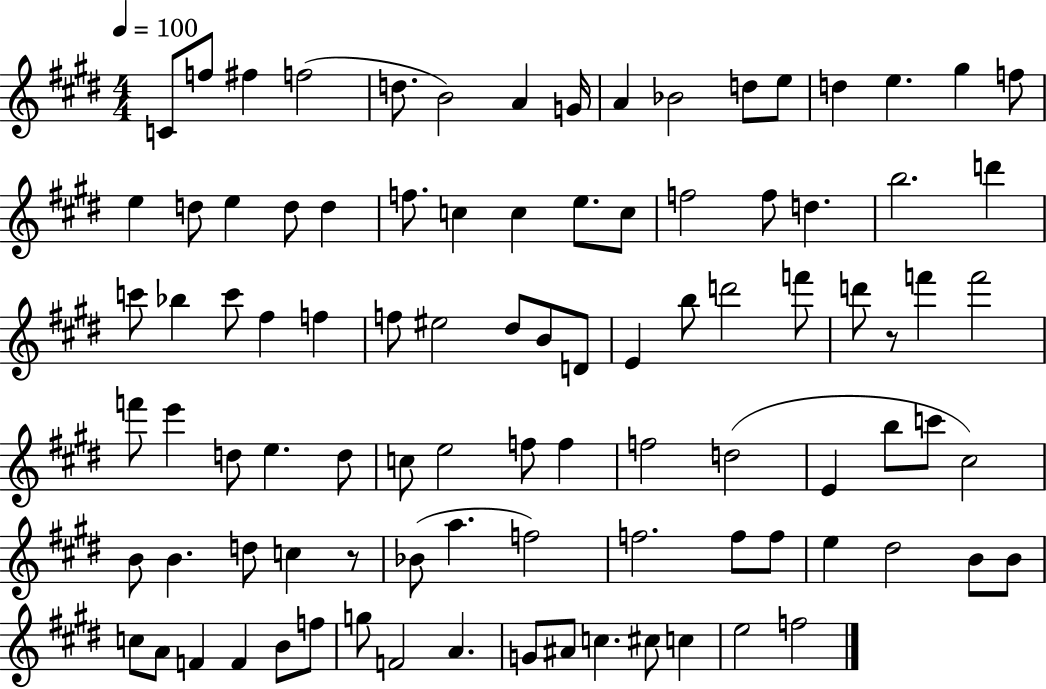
{
  \clef treble
  \numericTimeSignature
  \time 4/4
  \key e \major
  \tempo 4 = 100
  c'8 f''8 fis''4 f''2( | d''8. b'2) a'4 g'16 | a'4 bes'2 d''8 e''8 | d''4 e''4. gis''4 f''8 | \break e''4 d''8 e''4 d''8 d''4 | f''8. c''4 c''4 e''8. c''8 | f''2 f''8 d''4. | b''2. d'''4 | \break c'''8 bes''4 c'''8 fis''4 f''4 | f''8 eis''2 dis''8 b'8 d'8 | e'4 b''8 d'''2 f'''8 | d'''8 r8 f'''4 f'''2 | \break f'''8 e'''4 d''8 e''4. d''8 | c''8 e''2 f''8 f''4 | f''2 d''2( | e'4 b''8 c'''8 cis''2) | \break b'8 b'4. d''8 c''4 r8 | bes'8( a''4. f''2) | f''2. f''8 f''8 | e''4 dis''2 b'8 b'8 | \break c''8 a'8 f'4 f'4 b'8 f''8 | g''8 f'2 a'4. | g'8 ais'8 c''4. cis''8 c''4 | e''2 f''2 | \break \bar "|."
}